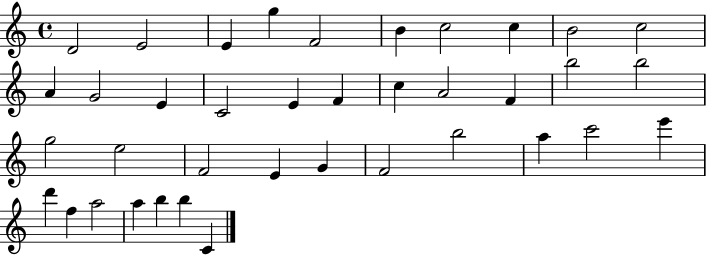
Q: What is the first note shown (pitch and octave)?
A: D4